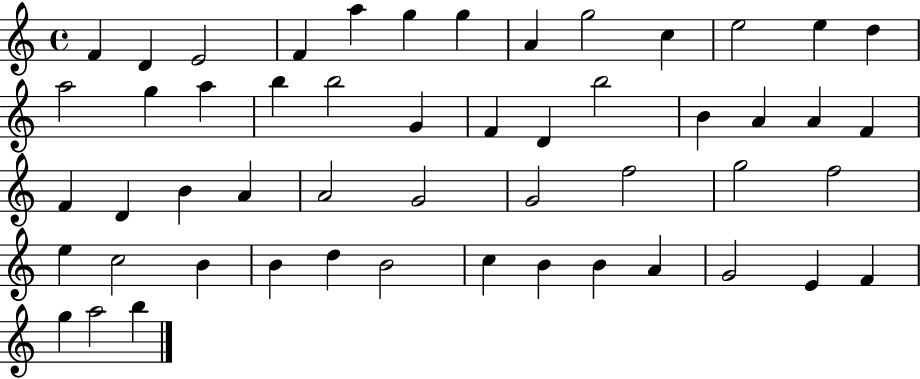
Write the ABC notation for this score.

X:1
T:
M:C
L:1/8
K:C
F2 D2 E4 | F2 a2 g2 g2 | A2 g4 c2 | e4 e2 d2 |
a4 g2 a2 | b2 b4 G2 | F2 D2 b4 | B2 A2 A2 F2 |
F2 D2 B2 A2 | A4 G4 | G4 f4 | g4 f4 |
e2 c4 B2 | B2 d2 B4 | c2 B2 B2 A2 | G4 E2 F2 |
g2 a4 b2 |]